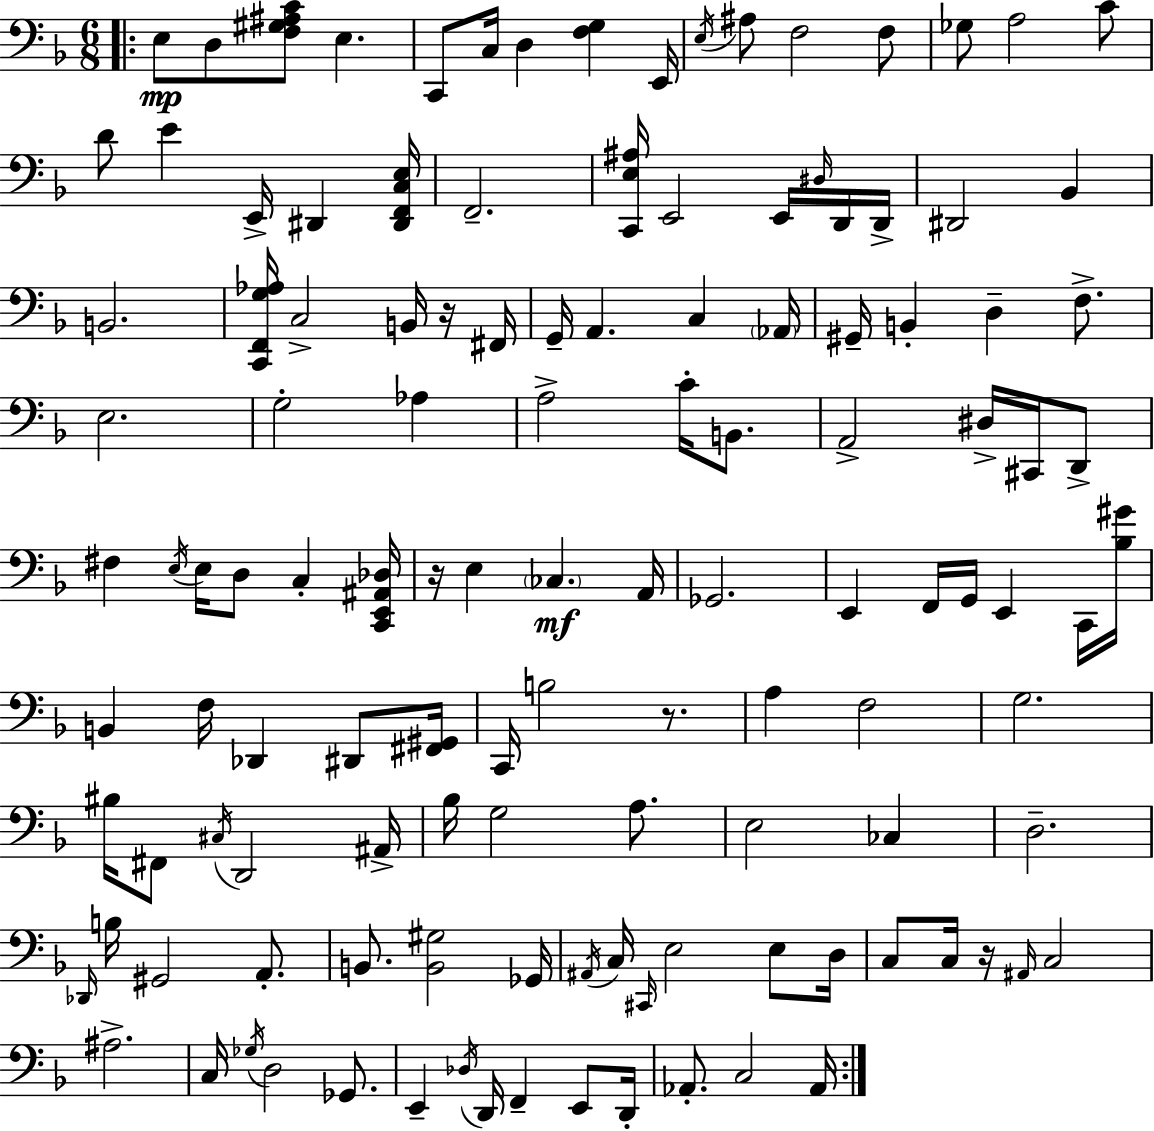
X:1
T:
M:6/8
L:1/8
K:Dm clef=bass
|: !mp!E, D, [F,^G,^A,C] E,3 | C,, C,/2 D,2 [F,G,]2 E,,/2 | {/E,/2} ^A, F,4 F, | _G, A,4 C |
D E2 !accent!E,,/2 ^D,,2 [^D,,F,,C,E,]/2 | !tenuto!F,,6 | [C,,E,^A,]/2 E,,4 E,,/2 {^D,/2} =D,,/2 !accent!=D,,/2 | ^D,,4 B,,2 |
=B,,6 | [C,,F,,G,_A,]/2 !accent!C,4 =B,,/2 z/2 ^F,,/2 | !tenuto!G,,/2 A,,3 C,2 _A,,/2 | !tenuto!^G,,/2 .=B,,2 !tenuto!D,2 !accent!F,3/2 |
E,6 | .G,4 _A,2 | !accent!A,4 .C/2 =B,,3/2 | !accent!A,,4 !accent!^D,/2 ^C,,/2 !accent!=D,, |
^F,2 {/E,/2} E,/2 D, .C,2 [C,,E,,^A,,_D,]/2 | z/2 E,2 !mf!_C,3 A,,/2 | _G,,6 | E,,2 F,,/2 G,,/2 E,,2 C,,/2 [B,^G]/2 |
=B,,2 F,/2 _D,,2 ^D,, [^F,,^G,,]/2 | C,,/2 =B,4 z3/2 | A,2 F,4 | G,6 |
^B,/2 ^F,, {/^C,/2} D,,4 !accent!^A,,/2 | B,/2 G,4 A,3/2 | E,4 _C,2 | !tenuto!D,6 |
{_D,,/2} =B,/2 ^G,,4 .A,,3/2 | =B,,3/2 [=B,,^G,]4 _G,,/2 | {/^A,,/2} C,/2 {^C,,/2} E,4 E, D,/2 | C, C,/2 z/2 {^A,,/2} C,4 |
!accent!^A,6 | C,/2 {/_G,/2} D,4 _G,,3/2 | !tenuto!E,,2 {/_D,/2} =D,,/2 !tenuto!F,,2 E,, .=D,,/2 | ._A,,3/2 C,4 _A,,/2 :|